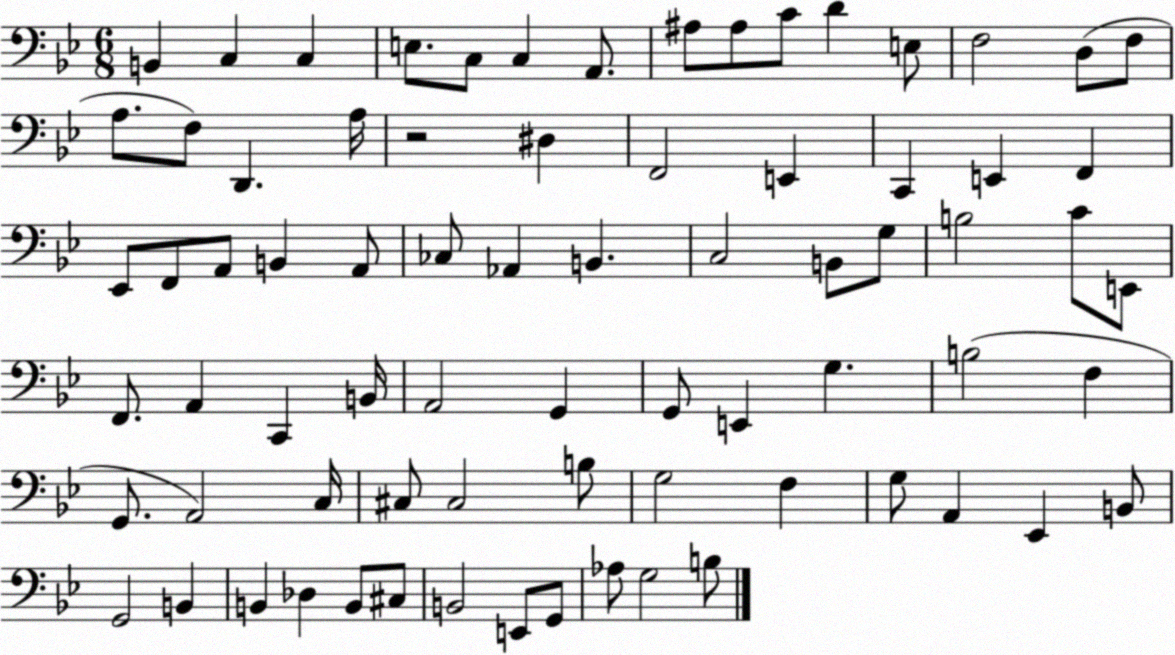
X:1
T:
M:6/8
L:1/8
K:Bb clef=bass
=B,,2 C,2 C,2 | =E,3/2 C, C,2 A,,3/2 | ^A, ^A, C D2 =E, | F,4 (D, F, |
A,3/2 F,) D,,3 A,/2 | z4 ^D,2 | F,,4 =E,,2 | C,,2 =E,,2 F,,2 |
E,, F,, A,, =B,,2 A,, | _C, _A,,2 =B,,3 | C,4 =B,, G, | =B,4 C =E,, |
F,,3/2 A,,2 C,,2 =B,,/2 | A,,4 G,,2 | G,, =E,,2 G,3 | (=B,4 F,2 |
G,,3/2 A,,4) C,/2 | ^C, ^C,4 =B, | G,4 F,2 | G, A,,2 E,,2 =B,, |
G,,4 =B,,2 | =B,,2 _D,2 =B,, ^C, | =B,,4 =E,, G,, | _A, G,4 =B, |]